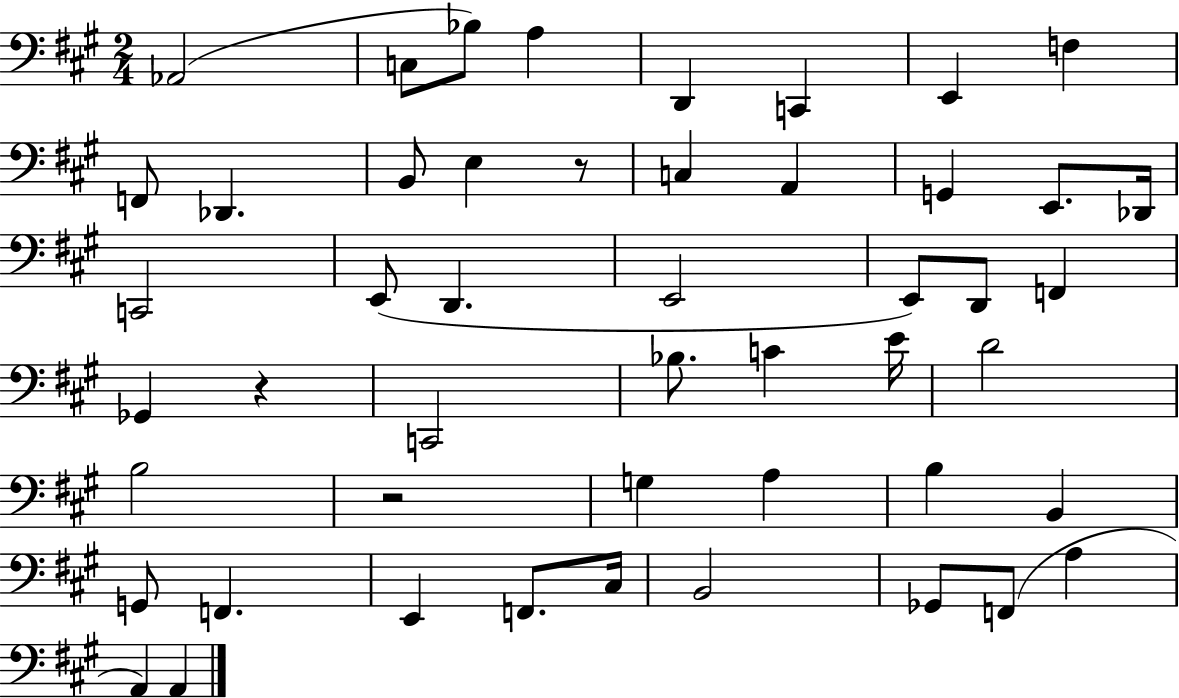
{
  \clef bass
  \numericTimeSignature
  \time 2/4
  \key a \major
  aes,2( | c8 bes8) a4 | d,4 c,4 | e,4 f4 | \break f,8 des,4. | b,8 e4 r8 | c4 a,4 | g,4 e,8. des,16 | \break c,2 | e,8( d,4. | e,2 | e,8) d,8 f,4 | \break ges,4 r4 | c,2 | bes8. c'4 e'16 | d'2 | \break b2 | r2 | g4 a4 | b4 b,4 | \break g,8 f,4. | e,4 f,8. cis16 | b,2 | ges,8 f,8( a4 | \break a,4) a,4 | \bar "|."
}